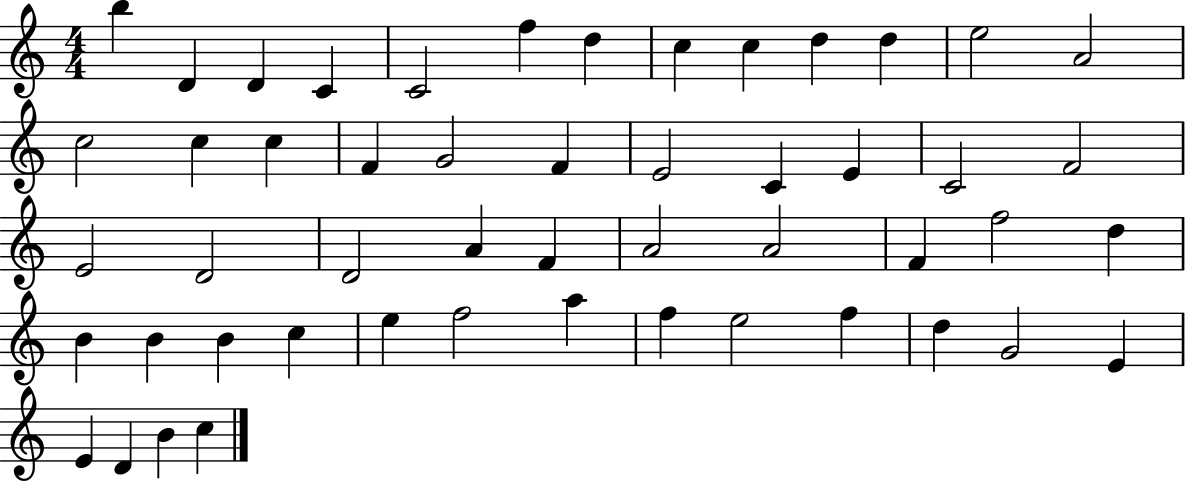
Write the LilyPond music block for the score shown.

{
  \clef treble
  \numericTimeSignature
  \time 4/4
  \key c \major
  b''4 d'4 d'4 c'4 | c'2 f''4 d''4 | c''4 c''4 d''4 d''4 | e''2 a'2 | \break c''2 c''4 c''4 | f'4 g'2 f'4 | e'2 c'4 e'4 | c'2 f'2 | \break e'2 d'2 | d'2 a'4 f'4 | a'2 a'2 | f'4 f''2 d''4 | \break b'4 b'4 b'4 c''4 | e''4 f''2 a''4 | f''4 e''2 f''4 | d''4 g'2 e'4 | \break e'4 d'4 b'4 c''4 | \bar "|."
}